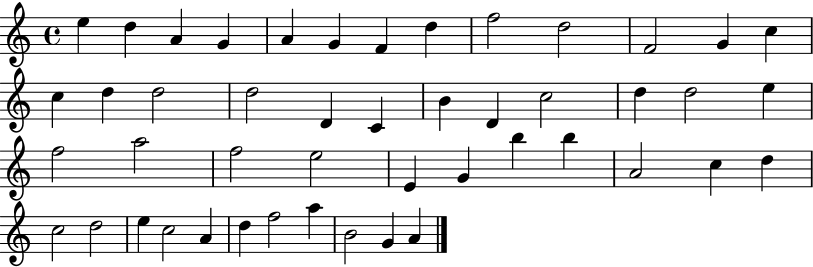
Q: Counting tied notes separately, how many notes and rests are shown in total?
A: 47